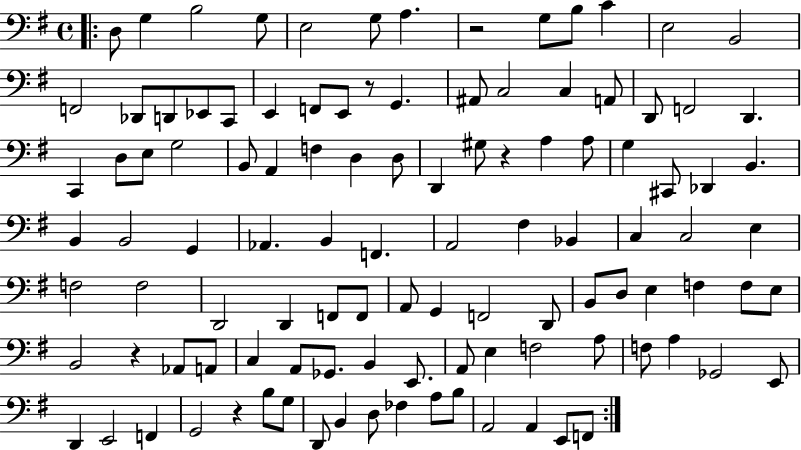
X:1
T:
M:C
L:1/8
K:G clef=bass
|: D, G,2 B,4 G, | E,4 G, A,3 | z4 G, B, C2 | E,4 B,,4 |
=F,,4 _D,, =D,, _E,, C,, | E,,2 =F,, E,, z G,,3 | ^A,, C,4 C,2 =A,, | D,, =F,,4 D,,3 |
C,,2 D, E, G,4 | B,, A,,2 =F,2 D,2 D, | D,,2 ^G, z2 A,2 A, | G,2 ^C,, _D,,2 B,,3 |
B,,2 B,,4 G,,2 | _A,,3 B,,2 =F,,3 | A,,4 F,2 _B,,2 | C,2 C,4 E,2 |
=F,4 =F,4 | D,,4 D,,2 =F,, =F,, | A,, G,,2 =F,,4 D,, | B,, D, E,2 =F,2 =F, E, |
B,,4 z2 _A,, =A,, | C,2 A,, _G,,3/2 B,,2 E,,3/2 | A,, E,2 =F,4 A, | =F, A,2 _G,,4 E,, |
D,,2 E,,4 =F,,2 | G,,4 z2 B, G, | D,, B,,2 D, _F,2 A, B, | A,,4 A,,2 E,, =F,, :|